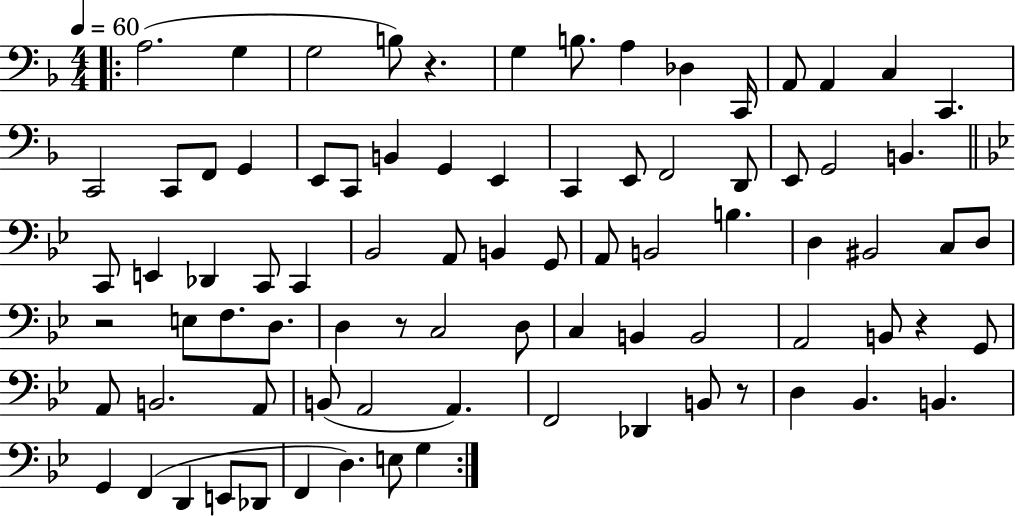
A3/h. G3/q G3/h B3/e R/q. G3/q B3/e. A3/q Db3/q C2/s A2/e A2/q C3/q C2/q. C2/h C2/e F2/e G2/q E2/e C2/e B2/q G2/q E2/q C2/q E2/e F2/h D2/e E2/e G2/h B2/q. C2/e E2/q Db2/q C2/e C2/q Bb2/h A2/e B2/q G2/e A2/e B2/h B3/q. D3/q B#2/h C3/e D3/e R/h E3/e F3/e. D3/e. D3/q R/e C3/h D3/e C3/q B2/q B2/h A2/h B2/e R/q G2/e A2/e B2/h. A2/e B2/e A2/h A2/q. F2/h Db2/q B2/e R/e D3/q Bb2/q. B2/q. G2/q F2/q D2/q E2/e Db2/e F2/q D3/q. E3/e G3/q